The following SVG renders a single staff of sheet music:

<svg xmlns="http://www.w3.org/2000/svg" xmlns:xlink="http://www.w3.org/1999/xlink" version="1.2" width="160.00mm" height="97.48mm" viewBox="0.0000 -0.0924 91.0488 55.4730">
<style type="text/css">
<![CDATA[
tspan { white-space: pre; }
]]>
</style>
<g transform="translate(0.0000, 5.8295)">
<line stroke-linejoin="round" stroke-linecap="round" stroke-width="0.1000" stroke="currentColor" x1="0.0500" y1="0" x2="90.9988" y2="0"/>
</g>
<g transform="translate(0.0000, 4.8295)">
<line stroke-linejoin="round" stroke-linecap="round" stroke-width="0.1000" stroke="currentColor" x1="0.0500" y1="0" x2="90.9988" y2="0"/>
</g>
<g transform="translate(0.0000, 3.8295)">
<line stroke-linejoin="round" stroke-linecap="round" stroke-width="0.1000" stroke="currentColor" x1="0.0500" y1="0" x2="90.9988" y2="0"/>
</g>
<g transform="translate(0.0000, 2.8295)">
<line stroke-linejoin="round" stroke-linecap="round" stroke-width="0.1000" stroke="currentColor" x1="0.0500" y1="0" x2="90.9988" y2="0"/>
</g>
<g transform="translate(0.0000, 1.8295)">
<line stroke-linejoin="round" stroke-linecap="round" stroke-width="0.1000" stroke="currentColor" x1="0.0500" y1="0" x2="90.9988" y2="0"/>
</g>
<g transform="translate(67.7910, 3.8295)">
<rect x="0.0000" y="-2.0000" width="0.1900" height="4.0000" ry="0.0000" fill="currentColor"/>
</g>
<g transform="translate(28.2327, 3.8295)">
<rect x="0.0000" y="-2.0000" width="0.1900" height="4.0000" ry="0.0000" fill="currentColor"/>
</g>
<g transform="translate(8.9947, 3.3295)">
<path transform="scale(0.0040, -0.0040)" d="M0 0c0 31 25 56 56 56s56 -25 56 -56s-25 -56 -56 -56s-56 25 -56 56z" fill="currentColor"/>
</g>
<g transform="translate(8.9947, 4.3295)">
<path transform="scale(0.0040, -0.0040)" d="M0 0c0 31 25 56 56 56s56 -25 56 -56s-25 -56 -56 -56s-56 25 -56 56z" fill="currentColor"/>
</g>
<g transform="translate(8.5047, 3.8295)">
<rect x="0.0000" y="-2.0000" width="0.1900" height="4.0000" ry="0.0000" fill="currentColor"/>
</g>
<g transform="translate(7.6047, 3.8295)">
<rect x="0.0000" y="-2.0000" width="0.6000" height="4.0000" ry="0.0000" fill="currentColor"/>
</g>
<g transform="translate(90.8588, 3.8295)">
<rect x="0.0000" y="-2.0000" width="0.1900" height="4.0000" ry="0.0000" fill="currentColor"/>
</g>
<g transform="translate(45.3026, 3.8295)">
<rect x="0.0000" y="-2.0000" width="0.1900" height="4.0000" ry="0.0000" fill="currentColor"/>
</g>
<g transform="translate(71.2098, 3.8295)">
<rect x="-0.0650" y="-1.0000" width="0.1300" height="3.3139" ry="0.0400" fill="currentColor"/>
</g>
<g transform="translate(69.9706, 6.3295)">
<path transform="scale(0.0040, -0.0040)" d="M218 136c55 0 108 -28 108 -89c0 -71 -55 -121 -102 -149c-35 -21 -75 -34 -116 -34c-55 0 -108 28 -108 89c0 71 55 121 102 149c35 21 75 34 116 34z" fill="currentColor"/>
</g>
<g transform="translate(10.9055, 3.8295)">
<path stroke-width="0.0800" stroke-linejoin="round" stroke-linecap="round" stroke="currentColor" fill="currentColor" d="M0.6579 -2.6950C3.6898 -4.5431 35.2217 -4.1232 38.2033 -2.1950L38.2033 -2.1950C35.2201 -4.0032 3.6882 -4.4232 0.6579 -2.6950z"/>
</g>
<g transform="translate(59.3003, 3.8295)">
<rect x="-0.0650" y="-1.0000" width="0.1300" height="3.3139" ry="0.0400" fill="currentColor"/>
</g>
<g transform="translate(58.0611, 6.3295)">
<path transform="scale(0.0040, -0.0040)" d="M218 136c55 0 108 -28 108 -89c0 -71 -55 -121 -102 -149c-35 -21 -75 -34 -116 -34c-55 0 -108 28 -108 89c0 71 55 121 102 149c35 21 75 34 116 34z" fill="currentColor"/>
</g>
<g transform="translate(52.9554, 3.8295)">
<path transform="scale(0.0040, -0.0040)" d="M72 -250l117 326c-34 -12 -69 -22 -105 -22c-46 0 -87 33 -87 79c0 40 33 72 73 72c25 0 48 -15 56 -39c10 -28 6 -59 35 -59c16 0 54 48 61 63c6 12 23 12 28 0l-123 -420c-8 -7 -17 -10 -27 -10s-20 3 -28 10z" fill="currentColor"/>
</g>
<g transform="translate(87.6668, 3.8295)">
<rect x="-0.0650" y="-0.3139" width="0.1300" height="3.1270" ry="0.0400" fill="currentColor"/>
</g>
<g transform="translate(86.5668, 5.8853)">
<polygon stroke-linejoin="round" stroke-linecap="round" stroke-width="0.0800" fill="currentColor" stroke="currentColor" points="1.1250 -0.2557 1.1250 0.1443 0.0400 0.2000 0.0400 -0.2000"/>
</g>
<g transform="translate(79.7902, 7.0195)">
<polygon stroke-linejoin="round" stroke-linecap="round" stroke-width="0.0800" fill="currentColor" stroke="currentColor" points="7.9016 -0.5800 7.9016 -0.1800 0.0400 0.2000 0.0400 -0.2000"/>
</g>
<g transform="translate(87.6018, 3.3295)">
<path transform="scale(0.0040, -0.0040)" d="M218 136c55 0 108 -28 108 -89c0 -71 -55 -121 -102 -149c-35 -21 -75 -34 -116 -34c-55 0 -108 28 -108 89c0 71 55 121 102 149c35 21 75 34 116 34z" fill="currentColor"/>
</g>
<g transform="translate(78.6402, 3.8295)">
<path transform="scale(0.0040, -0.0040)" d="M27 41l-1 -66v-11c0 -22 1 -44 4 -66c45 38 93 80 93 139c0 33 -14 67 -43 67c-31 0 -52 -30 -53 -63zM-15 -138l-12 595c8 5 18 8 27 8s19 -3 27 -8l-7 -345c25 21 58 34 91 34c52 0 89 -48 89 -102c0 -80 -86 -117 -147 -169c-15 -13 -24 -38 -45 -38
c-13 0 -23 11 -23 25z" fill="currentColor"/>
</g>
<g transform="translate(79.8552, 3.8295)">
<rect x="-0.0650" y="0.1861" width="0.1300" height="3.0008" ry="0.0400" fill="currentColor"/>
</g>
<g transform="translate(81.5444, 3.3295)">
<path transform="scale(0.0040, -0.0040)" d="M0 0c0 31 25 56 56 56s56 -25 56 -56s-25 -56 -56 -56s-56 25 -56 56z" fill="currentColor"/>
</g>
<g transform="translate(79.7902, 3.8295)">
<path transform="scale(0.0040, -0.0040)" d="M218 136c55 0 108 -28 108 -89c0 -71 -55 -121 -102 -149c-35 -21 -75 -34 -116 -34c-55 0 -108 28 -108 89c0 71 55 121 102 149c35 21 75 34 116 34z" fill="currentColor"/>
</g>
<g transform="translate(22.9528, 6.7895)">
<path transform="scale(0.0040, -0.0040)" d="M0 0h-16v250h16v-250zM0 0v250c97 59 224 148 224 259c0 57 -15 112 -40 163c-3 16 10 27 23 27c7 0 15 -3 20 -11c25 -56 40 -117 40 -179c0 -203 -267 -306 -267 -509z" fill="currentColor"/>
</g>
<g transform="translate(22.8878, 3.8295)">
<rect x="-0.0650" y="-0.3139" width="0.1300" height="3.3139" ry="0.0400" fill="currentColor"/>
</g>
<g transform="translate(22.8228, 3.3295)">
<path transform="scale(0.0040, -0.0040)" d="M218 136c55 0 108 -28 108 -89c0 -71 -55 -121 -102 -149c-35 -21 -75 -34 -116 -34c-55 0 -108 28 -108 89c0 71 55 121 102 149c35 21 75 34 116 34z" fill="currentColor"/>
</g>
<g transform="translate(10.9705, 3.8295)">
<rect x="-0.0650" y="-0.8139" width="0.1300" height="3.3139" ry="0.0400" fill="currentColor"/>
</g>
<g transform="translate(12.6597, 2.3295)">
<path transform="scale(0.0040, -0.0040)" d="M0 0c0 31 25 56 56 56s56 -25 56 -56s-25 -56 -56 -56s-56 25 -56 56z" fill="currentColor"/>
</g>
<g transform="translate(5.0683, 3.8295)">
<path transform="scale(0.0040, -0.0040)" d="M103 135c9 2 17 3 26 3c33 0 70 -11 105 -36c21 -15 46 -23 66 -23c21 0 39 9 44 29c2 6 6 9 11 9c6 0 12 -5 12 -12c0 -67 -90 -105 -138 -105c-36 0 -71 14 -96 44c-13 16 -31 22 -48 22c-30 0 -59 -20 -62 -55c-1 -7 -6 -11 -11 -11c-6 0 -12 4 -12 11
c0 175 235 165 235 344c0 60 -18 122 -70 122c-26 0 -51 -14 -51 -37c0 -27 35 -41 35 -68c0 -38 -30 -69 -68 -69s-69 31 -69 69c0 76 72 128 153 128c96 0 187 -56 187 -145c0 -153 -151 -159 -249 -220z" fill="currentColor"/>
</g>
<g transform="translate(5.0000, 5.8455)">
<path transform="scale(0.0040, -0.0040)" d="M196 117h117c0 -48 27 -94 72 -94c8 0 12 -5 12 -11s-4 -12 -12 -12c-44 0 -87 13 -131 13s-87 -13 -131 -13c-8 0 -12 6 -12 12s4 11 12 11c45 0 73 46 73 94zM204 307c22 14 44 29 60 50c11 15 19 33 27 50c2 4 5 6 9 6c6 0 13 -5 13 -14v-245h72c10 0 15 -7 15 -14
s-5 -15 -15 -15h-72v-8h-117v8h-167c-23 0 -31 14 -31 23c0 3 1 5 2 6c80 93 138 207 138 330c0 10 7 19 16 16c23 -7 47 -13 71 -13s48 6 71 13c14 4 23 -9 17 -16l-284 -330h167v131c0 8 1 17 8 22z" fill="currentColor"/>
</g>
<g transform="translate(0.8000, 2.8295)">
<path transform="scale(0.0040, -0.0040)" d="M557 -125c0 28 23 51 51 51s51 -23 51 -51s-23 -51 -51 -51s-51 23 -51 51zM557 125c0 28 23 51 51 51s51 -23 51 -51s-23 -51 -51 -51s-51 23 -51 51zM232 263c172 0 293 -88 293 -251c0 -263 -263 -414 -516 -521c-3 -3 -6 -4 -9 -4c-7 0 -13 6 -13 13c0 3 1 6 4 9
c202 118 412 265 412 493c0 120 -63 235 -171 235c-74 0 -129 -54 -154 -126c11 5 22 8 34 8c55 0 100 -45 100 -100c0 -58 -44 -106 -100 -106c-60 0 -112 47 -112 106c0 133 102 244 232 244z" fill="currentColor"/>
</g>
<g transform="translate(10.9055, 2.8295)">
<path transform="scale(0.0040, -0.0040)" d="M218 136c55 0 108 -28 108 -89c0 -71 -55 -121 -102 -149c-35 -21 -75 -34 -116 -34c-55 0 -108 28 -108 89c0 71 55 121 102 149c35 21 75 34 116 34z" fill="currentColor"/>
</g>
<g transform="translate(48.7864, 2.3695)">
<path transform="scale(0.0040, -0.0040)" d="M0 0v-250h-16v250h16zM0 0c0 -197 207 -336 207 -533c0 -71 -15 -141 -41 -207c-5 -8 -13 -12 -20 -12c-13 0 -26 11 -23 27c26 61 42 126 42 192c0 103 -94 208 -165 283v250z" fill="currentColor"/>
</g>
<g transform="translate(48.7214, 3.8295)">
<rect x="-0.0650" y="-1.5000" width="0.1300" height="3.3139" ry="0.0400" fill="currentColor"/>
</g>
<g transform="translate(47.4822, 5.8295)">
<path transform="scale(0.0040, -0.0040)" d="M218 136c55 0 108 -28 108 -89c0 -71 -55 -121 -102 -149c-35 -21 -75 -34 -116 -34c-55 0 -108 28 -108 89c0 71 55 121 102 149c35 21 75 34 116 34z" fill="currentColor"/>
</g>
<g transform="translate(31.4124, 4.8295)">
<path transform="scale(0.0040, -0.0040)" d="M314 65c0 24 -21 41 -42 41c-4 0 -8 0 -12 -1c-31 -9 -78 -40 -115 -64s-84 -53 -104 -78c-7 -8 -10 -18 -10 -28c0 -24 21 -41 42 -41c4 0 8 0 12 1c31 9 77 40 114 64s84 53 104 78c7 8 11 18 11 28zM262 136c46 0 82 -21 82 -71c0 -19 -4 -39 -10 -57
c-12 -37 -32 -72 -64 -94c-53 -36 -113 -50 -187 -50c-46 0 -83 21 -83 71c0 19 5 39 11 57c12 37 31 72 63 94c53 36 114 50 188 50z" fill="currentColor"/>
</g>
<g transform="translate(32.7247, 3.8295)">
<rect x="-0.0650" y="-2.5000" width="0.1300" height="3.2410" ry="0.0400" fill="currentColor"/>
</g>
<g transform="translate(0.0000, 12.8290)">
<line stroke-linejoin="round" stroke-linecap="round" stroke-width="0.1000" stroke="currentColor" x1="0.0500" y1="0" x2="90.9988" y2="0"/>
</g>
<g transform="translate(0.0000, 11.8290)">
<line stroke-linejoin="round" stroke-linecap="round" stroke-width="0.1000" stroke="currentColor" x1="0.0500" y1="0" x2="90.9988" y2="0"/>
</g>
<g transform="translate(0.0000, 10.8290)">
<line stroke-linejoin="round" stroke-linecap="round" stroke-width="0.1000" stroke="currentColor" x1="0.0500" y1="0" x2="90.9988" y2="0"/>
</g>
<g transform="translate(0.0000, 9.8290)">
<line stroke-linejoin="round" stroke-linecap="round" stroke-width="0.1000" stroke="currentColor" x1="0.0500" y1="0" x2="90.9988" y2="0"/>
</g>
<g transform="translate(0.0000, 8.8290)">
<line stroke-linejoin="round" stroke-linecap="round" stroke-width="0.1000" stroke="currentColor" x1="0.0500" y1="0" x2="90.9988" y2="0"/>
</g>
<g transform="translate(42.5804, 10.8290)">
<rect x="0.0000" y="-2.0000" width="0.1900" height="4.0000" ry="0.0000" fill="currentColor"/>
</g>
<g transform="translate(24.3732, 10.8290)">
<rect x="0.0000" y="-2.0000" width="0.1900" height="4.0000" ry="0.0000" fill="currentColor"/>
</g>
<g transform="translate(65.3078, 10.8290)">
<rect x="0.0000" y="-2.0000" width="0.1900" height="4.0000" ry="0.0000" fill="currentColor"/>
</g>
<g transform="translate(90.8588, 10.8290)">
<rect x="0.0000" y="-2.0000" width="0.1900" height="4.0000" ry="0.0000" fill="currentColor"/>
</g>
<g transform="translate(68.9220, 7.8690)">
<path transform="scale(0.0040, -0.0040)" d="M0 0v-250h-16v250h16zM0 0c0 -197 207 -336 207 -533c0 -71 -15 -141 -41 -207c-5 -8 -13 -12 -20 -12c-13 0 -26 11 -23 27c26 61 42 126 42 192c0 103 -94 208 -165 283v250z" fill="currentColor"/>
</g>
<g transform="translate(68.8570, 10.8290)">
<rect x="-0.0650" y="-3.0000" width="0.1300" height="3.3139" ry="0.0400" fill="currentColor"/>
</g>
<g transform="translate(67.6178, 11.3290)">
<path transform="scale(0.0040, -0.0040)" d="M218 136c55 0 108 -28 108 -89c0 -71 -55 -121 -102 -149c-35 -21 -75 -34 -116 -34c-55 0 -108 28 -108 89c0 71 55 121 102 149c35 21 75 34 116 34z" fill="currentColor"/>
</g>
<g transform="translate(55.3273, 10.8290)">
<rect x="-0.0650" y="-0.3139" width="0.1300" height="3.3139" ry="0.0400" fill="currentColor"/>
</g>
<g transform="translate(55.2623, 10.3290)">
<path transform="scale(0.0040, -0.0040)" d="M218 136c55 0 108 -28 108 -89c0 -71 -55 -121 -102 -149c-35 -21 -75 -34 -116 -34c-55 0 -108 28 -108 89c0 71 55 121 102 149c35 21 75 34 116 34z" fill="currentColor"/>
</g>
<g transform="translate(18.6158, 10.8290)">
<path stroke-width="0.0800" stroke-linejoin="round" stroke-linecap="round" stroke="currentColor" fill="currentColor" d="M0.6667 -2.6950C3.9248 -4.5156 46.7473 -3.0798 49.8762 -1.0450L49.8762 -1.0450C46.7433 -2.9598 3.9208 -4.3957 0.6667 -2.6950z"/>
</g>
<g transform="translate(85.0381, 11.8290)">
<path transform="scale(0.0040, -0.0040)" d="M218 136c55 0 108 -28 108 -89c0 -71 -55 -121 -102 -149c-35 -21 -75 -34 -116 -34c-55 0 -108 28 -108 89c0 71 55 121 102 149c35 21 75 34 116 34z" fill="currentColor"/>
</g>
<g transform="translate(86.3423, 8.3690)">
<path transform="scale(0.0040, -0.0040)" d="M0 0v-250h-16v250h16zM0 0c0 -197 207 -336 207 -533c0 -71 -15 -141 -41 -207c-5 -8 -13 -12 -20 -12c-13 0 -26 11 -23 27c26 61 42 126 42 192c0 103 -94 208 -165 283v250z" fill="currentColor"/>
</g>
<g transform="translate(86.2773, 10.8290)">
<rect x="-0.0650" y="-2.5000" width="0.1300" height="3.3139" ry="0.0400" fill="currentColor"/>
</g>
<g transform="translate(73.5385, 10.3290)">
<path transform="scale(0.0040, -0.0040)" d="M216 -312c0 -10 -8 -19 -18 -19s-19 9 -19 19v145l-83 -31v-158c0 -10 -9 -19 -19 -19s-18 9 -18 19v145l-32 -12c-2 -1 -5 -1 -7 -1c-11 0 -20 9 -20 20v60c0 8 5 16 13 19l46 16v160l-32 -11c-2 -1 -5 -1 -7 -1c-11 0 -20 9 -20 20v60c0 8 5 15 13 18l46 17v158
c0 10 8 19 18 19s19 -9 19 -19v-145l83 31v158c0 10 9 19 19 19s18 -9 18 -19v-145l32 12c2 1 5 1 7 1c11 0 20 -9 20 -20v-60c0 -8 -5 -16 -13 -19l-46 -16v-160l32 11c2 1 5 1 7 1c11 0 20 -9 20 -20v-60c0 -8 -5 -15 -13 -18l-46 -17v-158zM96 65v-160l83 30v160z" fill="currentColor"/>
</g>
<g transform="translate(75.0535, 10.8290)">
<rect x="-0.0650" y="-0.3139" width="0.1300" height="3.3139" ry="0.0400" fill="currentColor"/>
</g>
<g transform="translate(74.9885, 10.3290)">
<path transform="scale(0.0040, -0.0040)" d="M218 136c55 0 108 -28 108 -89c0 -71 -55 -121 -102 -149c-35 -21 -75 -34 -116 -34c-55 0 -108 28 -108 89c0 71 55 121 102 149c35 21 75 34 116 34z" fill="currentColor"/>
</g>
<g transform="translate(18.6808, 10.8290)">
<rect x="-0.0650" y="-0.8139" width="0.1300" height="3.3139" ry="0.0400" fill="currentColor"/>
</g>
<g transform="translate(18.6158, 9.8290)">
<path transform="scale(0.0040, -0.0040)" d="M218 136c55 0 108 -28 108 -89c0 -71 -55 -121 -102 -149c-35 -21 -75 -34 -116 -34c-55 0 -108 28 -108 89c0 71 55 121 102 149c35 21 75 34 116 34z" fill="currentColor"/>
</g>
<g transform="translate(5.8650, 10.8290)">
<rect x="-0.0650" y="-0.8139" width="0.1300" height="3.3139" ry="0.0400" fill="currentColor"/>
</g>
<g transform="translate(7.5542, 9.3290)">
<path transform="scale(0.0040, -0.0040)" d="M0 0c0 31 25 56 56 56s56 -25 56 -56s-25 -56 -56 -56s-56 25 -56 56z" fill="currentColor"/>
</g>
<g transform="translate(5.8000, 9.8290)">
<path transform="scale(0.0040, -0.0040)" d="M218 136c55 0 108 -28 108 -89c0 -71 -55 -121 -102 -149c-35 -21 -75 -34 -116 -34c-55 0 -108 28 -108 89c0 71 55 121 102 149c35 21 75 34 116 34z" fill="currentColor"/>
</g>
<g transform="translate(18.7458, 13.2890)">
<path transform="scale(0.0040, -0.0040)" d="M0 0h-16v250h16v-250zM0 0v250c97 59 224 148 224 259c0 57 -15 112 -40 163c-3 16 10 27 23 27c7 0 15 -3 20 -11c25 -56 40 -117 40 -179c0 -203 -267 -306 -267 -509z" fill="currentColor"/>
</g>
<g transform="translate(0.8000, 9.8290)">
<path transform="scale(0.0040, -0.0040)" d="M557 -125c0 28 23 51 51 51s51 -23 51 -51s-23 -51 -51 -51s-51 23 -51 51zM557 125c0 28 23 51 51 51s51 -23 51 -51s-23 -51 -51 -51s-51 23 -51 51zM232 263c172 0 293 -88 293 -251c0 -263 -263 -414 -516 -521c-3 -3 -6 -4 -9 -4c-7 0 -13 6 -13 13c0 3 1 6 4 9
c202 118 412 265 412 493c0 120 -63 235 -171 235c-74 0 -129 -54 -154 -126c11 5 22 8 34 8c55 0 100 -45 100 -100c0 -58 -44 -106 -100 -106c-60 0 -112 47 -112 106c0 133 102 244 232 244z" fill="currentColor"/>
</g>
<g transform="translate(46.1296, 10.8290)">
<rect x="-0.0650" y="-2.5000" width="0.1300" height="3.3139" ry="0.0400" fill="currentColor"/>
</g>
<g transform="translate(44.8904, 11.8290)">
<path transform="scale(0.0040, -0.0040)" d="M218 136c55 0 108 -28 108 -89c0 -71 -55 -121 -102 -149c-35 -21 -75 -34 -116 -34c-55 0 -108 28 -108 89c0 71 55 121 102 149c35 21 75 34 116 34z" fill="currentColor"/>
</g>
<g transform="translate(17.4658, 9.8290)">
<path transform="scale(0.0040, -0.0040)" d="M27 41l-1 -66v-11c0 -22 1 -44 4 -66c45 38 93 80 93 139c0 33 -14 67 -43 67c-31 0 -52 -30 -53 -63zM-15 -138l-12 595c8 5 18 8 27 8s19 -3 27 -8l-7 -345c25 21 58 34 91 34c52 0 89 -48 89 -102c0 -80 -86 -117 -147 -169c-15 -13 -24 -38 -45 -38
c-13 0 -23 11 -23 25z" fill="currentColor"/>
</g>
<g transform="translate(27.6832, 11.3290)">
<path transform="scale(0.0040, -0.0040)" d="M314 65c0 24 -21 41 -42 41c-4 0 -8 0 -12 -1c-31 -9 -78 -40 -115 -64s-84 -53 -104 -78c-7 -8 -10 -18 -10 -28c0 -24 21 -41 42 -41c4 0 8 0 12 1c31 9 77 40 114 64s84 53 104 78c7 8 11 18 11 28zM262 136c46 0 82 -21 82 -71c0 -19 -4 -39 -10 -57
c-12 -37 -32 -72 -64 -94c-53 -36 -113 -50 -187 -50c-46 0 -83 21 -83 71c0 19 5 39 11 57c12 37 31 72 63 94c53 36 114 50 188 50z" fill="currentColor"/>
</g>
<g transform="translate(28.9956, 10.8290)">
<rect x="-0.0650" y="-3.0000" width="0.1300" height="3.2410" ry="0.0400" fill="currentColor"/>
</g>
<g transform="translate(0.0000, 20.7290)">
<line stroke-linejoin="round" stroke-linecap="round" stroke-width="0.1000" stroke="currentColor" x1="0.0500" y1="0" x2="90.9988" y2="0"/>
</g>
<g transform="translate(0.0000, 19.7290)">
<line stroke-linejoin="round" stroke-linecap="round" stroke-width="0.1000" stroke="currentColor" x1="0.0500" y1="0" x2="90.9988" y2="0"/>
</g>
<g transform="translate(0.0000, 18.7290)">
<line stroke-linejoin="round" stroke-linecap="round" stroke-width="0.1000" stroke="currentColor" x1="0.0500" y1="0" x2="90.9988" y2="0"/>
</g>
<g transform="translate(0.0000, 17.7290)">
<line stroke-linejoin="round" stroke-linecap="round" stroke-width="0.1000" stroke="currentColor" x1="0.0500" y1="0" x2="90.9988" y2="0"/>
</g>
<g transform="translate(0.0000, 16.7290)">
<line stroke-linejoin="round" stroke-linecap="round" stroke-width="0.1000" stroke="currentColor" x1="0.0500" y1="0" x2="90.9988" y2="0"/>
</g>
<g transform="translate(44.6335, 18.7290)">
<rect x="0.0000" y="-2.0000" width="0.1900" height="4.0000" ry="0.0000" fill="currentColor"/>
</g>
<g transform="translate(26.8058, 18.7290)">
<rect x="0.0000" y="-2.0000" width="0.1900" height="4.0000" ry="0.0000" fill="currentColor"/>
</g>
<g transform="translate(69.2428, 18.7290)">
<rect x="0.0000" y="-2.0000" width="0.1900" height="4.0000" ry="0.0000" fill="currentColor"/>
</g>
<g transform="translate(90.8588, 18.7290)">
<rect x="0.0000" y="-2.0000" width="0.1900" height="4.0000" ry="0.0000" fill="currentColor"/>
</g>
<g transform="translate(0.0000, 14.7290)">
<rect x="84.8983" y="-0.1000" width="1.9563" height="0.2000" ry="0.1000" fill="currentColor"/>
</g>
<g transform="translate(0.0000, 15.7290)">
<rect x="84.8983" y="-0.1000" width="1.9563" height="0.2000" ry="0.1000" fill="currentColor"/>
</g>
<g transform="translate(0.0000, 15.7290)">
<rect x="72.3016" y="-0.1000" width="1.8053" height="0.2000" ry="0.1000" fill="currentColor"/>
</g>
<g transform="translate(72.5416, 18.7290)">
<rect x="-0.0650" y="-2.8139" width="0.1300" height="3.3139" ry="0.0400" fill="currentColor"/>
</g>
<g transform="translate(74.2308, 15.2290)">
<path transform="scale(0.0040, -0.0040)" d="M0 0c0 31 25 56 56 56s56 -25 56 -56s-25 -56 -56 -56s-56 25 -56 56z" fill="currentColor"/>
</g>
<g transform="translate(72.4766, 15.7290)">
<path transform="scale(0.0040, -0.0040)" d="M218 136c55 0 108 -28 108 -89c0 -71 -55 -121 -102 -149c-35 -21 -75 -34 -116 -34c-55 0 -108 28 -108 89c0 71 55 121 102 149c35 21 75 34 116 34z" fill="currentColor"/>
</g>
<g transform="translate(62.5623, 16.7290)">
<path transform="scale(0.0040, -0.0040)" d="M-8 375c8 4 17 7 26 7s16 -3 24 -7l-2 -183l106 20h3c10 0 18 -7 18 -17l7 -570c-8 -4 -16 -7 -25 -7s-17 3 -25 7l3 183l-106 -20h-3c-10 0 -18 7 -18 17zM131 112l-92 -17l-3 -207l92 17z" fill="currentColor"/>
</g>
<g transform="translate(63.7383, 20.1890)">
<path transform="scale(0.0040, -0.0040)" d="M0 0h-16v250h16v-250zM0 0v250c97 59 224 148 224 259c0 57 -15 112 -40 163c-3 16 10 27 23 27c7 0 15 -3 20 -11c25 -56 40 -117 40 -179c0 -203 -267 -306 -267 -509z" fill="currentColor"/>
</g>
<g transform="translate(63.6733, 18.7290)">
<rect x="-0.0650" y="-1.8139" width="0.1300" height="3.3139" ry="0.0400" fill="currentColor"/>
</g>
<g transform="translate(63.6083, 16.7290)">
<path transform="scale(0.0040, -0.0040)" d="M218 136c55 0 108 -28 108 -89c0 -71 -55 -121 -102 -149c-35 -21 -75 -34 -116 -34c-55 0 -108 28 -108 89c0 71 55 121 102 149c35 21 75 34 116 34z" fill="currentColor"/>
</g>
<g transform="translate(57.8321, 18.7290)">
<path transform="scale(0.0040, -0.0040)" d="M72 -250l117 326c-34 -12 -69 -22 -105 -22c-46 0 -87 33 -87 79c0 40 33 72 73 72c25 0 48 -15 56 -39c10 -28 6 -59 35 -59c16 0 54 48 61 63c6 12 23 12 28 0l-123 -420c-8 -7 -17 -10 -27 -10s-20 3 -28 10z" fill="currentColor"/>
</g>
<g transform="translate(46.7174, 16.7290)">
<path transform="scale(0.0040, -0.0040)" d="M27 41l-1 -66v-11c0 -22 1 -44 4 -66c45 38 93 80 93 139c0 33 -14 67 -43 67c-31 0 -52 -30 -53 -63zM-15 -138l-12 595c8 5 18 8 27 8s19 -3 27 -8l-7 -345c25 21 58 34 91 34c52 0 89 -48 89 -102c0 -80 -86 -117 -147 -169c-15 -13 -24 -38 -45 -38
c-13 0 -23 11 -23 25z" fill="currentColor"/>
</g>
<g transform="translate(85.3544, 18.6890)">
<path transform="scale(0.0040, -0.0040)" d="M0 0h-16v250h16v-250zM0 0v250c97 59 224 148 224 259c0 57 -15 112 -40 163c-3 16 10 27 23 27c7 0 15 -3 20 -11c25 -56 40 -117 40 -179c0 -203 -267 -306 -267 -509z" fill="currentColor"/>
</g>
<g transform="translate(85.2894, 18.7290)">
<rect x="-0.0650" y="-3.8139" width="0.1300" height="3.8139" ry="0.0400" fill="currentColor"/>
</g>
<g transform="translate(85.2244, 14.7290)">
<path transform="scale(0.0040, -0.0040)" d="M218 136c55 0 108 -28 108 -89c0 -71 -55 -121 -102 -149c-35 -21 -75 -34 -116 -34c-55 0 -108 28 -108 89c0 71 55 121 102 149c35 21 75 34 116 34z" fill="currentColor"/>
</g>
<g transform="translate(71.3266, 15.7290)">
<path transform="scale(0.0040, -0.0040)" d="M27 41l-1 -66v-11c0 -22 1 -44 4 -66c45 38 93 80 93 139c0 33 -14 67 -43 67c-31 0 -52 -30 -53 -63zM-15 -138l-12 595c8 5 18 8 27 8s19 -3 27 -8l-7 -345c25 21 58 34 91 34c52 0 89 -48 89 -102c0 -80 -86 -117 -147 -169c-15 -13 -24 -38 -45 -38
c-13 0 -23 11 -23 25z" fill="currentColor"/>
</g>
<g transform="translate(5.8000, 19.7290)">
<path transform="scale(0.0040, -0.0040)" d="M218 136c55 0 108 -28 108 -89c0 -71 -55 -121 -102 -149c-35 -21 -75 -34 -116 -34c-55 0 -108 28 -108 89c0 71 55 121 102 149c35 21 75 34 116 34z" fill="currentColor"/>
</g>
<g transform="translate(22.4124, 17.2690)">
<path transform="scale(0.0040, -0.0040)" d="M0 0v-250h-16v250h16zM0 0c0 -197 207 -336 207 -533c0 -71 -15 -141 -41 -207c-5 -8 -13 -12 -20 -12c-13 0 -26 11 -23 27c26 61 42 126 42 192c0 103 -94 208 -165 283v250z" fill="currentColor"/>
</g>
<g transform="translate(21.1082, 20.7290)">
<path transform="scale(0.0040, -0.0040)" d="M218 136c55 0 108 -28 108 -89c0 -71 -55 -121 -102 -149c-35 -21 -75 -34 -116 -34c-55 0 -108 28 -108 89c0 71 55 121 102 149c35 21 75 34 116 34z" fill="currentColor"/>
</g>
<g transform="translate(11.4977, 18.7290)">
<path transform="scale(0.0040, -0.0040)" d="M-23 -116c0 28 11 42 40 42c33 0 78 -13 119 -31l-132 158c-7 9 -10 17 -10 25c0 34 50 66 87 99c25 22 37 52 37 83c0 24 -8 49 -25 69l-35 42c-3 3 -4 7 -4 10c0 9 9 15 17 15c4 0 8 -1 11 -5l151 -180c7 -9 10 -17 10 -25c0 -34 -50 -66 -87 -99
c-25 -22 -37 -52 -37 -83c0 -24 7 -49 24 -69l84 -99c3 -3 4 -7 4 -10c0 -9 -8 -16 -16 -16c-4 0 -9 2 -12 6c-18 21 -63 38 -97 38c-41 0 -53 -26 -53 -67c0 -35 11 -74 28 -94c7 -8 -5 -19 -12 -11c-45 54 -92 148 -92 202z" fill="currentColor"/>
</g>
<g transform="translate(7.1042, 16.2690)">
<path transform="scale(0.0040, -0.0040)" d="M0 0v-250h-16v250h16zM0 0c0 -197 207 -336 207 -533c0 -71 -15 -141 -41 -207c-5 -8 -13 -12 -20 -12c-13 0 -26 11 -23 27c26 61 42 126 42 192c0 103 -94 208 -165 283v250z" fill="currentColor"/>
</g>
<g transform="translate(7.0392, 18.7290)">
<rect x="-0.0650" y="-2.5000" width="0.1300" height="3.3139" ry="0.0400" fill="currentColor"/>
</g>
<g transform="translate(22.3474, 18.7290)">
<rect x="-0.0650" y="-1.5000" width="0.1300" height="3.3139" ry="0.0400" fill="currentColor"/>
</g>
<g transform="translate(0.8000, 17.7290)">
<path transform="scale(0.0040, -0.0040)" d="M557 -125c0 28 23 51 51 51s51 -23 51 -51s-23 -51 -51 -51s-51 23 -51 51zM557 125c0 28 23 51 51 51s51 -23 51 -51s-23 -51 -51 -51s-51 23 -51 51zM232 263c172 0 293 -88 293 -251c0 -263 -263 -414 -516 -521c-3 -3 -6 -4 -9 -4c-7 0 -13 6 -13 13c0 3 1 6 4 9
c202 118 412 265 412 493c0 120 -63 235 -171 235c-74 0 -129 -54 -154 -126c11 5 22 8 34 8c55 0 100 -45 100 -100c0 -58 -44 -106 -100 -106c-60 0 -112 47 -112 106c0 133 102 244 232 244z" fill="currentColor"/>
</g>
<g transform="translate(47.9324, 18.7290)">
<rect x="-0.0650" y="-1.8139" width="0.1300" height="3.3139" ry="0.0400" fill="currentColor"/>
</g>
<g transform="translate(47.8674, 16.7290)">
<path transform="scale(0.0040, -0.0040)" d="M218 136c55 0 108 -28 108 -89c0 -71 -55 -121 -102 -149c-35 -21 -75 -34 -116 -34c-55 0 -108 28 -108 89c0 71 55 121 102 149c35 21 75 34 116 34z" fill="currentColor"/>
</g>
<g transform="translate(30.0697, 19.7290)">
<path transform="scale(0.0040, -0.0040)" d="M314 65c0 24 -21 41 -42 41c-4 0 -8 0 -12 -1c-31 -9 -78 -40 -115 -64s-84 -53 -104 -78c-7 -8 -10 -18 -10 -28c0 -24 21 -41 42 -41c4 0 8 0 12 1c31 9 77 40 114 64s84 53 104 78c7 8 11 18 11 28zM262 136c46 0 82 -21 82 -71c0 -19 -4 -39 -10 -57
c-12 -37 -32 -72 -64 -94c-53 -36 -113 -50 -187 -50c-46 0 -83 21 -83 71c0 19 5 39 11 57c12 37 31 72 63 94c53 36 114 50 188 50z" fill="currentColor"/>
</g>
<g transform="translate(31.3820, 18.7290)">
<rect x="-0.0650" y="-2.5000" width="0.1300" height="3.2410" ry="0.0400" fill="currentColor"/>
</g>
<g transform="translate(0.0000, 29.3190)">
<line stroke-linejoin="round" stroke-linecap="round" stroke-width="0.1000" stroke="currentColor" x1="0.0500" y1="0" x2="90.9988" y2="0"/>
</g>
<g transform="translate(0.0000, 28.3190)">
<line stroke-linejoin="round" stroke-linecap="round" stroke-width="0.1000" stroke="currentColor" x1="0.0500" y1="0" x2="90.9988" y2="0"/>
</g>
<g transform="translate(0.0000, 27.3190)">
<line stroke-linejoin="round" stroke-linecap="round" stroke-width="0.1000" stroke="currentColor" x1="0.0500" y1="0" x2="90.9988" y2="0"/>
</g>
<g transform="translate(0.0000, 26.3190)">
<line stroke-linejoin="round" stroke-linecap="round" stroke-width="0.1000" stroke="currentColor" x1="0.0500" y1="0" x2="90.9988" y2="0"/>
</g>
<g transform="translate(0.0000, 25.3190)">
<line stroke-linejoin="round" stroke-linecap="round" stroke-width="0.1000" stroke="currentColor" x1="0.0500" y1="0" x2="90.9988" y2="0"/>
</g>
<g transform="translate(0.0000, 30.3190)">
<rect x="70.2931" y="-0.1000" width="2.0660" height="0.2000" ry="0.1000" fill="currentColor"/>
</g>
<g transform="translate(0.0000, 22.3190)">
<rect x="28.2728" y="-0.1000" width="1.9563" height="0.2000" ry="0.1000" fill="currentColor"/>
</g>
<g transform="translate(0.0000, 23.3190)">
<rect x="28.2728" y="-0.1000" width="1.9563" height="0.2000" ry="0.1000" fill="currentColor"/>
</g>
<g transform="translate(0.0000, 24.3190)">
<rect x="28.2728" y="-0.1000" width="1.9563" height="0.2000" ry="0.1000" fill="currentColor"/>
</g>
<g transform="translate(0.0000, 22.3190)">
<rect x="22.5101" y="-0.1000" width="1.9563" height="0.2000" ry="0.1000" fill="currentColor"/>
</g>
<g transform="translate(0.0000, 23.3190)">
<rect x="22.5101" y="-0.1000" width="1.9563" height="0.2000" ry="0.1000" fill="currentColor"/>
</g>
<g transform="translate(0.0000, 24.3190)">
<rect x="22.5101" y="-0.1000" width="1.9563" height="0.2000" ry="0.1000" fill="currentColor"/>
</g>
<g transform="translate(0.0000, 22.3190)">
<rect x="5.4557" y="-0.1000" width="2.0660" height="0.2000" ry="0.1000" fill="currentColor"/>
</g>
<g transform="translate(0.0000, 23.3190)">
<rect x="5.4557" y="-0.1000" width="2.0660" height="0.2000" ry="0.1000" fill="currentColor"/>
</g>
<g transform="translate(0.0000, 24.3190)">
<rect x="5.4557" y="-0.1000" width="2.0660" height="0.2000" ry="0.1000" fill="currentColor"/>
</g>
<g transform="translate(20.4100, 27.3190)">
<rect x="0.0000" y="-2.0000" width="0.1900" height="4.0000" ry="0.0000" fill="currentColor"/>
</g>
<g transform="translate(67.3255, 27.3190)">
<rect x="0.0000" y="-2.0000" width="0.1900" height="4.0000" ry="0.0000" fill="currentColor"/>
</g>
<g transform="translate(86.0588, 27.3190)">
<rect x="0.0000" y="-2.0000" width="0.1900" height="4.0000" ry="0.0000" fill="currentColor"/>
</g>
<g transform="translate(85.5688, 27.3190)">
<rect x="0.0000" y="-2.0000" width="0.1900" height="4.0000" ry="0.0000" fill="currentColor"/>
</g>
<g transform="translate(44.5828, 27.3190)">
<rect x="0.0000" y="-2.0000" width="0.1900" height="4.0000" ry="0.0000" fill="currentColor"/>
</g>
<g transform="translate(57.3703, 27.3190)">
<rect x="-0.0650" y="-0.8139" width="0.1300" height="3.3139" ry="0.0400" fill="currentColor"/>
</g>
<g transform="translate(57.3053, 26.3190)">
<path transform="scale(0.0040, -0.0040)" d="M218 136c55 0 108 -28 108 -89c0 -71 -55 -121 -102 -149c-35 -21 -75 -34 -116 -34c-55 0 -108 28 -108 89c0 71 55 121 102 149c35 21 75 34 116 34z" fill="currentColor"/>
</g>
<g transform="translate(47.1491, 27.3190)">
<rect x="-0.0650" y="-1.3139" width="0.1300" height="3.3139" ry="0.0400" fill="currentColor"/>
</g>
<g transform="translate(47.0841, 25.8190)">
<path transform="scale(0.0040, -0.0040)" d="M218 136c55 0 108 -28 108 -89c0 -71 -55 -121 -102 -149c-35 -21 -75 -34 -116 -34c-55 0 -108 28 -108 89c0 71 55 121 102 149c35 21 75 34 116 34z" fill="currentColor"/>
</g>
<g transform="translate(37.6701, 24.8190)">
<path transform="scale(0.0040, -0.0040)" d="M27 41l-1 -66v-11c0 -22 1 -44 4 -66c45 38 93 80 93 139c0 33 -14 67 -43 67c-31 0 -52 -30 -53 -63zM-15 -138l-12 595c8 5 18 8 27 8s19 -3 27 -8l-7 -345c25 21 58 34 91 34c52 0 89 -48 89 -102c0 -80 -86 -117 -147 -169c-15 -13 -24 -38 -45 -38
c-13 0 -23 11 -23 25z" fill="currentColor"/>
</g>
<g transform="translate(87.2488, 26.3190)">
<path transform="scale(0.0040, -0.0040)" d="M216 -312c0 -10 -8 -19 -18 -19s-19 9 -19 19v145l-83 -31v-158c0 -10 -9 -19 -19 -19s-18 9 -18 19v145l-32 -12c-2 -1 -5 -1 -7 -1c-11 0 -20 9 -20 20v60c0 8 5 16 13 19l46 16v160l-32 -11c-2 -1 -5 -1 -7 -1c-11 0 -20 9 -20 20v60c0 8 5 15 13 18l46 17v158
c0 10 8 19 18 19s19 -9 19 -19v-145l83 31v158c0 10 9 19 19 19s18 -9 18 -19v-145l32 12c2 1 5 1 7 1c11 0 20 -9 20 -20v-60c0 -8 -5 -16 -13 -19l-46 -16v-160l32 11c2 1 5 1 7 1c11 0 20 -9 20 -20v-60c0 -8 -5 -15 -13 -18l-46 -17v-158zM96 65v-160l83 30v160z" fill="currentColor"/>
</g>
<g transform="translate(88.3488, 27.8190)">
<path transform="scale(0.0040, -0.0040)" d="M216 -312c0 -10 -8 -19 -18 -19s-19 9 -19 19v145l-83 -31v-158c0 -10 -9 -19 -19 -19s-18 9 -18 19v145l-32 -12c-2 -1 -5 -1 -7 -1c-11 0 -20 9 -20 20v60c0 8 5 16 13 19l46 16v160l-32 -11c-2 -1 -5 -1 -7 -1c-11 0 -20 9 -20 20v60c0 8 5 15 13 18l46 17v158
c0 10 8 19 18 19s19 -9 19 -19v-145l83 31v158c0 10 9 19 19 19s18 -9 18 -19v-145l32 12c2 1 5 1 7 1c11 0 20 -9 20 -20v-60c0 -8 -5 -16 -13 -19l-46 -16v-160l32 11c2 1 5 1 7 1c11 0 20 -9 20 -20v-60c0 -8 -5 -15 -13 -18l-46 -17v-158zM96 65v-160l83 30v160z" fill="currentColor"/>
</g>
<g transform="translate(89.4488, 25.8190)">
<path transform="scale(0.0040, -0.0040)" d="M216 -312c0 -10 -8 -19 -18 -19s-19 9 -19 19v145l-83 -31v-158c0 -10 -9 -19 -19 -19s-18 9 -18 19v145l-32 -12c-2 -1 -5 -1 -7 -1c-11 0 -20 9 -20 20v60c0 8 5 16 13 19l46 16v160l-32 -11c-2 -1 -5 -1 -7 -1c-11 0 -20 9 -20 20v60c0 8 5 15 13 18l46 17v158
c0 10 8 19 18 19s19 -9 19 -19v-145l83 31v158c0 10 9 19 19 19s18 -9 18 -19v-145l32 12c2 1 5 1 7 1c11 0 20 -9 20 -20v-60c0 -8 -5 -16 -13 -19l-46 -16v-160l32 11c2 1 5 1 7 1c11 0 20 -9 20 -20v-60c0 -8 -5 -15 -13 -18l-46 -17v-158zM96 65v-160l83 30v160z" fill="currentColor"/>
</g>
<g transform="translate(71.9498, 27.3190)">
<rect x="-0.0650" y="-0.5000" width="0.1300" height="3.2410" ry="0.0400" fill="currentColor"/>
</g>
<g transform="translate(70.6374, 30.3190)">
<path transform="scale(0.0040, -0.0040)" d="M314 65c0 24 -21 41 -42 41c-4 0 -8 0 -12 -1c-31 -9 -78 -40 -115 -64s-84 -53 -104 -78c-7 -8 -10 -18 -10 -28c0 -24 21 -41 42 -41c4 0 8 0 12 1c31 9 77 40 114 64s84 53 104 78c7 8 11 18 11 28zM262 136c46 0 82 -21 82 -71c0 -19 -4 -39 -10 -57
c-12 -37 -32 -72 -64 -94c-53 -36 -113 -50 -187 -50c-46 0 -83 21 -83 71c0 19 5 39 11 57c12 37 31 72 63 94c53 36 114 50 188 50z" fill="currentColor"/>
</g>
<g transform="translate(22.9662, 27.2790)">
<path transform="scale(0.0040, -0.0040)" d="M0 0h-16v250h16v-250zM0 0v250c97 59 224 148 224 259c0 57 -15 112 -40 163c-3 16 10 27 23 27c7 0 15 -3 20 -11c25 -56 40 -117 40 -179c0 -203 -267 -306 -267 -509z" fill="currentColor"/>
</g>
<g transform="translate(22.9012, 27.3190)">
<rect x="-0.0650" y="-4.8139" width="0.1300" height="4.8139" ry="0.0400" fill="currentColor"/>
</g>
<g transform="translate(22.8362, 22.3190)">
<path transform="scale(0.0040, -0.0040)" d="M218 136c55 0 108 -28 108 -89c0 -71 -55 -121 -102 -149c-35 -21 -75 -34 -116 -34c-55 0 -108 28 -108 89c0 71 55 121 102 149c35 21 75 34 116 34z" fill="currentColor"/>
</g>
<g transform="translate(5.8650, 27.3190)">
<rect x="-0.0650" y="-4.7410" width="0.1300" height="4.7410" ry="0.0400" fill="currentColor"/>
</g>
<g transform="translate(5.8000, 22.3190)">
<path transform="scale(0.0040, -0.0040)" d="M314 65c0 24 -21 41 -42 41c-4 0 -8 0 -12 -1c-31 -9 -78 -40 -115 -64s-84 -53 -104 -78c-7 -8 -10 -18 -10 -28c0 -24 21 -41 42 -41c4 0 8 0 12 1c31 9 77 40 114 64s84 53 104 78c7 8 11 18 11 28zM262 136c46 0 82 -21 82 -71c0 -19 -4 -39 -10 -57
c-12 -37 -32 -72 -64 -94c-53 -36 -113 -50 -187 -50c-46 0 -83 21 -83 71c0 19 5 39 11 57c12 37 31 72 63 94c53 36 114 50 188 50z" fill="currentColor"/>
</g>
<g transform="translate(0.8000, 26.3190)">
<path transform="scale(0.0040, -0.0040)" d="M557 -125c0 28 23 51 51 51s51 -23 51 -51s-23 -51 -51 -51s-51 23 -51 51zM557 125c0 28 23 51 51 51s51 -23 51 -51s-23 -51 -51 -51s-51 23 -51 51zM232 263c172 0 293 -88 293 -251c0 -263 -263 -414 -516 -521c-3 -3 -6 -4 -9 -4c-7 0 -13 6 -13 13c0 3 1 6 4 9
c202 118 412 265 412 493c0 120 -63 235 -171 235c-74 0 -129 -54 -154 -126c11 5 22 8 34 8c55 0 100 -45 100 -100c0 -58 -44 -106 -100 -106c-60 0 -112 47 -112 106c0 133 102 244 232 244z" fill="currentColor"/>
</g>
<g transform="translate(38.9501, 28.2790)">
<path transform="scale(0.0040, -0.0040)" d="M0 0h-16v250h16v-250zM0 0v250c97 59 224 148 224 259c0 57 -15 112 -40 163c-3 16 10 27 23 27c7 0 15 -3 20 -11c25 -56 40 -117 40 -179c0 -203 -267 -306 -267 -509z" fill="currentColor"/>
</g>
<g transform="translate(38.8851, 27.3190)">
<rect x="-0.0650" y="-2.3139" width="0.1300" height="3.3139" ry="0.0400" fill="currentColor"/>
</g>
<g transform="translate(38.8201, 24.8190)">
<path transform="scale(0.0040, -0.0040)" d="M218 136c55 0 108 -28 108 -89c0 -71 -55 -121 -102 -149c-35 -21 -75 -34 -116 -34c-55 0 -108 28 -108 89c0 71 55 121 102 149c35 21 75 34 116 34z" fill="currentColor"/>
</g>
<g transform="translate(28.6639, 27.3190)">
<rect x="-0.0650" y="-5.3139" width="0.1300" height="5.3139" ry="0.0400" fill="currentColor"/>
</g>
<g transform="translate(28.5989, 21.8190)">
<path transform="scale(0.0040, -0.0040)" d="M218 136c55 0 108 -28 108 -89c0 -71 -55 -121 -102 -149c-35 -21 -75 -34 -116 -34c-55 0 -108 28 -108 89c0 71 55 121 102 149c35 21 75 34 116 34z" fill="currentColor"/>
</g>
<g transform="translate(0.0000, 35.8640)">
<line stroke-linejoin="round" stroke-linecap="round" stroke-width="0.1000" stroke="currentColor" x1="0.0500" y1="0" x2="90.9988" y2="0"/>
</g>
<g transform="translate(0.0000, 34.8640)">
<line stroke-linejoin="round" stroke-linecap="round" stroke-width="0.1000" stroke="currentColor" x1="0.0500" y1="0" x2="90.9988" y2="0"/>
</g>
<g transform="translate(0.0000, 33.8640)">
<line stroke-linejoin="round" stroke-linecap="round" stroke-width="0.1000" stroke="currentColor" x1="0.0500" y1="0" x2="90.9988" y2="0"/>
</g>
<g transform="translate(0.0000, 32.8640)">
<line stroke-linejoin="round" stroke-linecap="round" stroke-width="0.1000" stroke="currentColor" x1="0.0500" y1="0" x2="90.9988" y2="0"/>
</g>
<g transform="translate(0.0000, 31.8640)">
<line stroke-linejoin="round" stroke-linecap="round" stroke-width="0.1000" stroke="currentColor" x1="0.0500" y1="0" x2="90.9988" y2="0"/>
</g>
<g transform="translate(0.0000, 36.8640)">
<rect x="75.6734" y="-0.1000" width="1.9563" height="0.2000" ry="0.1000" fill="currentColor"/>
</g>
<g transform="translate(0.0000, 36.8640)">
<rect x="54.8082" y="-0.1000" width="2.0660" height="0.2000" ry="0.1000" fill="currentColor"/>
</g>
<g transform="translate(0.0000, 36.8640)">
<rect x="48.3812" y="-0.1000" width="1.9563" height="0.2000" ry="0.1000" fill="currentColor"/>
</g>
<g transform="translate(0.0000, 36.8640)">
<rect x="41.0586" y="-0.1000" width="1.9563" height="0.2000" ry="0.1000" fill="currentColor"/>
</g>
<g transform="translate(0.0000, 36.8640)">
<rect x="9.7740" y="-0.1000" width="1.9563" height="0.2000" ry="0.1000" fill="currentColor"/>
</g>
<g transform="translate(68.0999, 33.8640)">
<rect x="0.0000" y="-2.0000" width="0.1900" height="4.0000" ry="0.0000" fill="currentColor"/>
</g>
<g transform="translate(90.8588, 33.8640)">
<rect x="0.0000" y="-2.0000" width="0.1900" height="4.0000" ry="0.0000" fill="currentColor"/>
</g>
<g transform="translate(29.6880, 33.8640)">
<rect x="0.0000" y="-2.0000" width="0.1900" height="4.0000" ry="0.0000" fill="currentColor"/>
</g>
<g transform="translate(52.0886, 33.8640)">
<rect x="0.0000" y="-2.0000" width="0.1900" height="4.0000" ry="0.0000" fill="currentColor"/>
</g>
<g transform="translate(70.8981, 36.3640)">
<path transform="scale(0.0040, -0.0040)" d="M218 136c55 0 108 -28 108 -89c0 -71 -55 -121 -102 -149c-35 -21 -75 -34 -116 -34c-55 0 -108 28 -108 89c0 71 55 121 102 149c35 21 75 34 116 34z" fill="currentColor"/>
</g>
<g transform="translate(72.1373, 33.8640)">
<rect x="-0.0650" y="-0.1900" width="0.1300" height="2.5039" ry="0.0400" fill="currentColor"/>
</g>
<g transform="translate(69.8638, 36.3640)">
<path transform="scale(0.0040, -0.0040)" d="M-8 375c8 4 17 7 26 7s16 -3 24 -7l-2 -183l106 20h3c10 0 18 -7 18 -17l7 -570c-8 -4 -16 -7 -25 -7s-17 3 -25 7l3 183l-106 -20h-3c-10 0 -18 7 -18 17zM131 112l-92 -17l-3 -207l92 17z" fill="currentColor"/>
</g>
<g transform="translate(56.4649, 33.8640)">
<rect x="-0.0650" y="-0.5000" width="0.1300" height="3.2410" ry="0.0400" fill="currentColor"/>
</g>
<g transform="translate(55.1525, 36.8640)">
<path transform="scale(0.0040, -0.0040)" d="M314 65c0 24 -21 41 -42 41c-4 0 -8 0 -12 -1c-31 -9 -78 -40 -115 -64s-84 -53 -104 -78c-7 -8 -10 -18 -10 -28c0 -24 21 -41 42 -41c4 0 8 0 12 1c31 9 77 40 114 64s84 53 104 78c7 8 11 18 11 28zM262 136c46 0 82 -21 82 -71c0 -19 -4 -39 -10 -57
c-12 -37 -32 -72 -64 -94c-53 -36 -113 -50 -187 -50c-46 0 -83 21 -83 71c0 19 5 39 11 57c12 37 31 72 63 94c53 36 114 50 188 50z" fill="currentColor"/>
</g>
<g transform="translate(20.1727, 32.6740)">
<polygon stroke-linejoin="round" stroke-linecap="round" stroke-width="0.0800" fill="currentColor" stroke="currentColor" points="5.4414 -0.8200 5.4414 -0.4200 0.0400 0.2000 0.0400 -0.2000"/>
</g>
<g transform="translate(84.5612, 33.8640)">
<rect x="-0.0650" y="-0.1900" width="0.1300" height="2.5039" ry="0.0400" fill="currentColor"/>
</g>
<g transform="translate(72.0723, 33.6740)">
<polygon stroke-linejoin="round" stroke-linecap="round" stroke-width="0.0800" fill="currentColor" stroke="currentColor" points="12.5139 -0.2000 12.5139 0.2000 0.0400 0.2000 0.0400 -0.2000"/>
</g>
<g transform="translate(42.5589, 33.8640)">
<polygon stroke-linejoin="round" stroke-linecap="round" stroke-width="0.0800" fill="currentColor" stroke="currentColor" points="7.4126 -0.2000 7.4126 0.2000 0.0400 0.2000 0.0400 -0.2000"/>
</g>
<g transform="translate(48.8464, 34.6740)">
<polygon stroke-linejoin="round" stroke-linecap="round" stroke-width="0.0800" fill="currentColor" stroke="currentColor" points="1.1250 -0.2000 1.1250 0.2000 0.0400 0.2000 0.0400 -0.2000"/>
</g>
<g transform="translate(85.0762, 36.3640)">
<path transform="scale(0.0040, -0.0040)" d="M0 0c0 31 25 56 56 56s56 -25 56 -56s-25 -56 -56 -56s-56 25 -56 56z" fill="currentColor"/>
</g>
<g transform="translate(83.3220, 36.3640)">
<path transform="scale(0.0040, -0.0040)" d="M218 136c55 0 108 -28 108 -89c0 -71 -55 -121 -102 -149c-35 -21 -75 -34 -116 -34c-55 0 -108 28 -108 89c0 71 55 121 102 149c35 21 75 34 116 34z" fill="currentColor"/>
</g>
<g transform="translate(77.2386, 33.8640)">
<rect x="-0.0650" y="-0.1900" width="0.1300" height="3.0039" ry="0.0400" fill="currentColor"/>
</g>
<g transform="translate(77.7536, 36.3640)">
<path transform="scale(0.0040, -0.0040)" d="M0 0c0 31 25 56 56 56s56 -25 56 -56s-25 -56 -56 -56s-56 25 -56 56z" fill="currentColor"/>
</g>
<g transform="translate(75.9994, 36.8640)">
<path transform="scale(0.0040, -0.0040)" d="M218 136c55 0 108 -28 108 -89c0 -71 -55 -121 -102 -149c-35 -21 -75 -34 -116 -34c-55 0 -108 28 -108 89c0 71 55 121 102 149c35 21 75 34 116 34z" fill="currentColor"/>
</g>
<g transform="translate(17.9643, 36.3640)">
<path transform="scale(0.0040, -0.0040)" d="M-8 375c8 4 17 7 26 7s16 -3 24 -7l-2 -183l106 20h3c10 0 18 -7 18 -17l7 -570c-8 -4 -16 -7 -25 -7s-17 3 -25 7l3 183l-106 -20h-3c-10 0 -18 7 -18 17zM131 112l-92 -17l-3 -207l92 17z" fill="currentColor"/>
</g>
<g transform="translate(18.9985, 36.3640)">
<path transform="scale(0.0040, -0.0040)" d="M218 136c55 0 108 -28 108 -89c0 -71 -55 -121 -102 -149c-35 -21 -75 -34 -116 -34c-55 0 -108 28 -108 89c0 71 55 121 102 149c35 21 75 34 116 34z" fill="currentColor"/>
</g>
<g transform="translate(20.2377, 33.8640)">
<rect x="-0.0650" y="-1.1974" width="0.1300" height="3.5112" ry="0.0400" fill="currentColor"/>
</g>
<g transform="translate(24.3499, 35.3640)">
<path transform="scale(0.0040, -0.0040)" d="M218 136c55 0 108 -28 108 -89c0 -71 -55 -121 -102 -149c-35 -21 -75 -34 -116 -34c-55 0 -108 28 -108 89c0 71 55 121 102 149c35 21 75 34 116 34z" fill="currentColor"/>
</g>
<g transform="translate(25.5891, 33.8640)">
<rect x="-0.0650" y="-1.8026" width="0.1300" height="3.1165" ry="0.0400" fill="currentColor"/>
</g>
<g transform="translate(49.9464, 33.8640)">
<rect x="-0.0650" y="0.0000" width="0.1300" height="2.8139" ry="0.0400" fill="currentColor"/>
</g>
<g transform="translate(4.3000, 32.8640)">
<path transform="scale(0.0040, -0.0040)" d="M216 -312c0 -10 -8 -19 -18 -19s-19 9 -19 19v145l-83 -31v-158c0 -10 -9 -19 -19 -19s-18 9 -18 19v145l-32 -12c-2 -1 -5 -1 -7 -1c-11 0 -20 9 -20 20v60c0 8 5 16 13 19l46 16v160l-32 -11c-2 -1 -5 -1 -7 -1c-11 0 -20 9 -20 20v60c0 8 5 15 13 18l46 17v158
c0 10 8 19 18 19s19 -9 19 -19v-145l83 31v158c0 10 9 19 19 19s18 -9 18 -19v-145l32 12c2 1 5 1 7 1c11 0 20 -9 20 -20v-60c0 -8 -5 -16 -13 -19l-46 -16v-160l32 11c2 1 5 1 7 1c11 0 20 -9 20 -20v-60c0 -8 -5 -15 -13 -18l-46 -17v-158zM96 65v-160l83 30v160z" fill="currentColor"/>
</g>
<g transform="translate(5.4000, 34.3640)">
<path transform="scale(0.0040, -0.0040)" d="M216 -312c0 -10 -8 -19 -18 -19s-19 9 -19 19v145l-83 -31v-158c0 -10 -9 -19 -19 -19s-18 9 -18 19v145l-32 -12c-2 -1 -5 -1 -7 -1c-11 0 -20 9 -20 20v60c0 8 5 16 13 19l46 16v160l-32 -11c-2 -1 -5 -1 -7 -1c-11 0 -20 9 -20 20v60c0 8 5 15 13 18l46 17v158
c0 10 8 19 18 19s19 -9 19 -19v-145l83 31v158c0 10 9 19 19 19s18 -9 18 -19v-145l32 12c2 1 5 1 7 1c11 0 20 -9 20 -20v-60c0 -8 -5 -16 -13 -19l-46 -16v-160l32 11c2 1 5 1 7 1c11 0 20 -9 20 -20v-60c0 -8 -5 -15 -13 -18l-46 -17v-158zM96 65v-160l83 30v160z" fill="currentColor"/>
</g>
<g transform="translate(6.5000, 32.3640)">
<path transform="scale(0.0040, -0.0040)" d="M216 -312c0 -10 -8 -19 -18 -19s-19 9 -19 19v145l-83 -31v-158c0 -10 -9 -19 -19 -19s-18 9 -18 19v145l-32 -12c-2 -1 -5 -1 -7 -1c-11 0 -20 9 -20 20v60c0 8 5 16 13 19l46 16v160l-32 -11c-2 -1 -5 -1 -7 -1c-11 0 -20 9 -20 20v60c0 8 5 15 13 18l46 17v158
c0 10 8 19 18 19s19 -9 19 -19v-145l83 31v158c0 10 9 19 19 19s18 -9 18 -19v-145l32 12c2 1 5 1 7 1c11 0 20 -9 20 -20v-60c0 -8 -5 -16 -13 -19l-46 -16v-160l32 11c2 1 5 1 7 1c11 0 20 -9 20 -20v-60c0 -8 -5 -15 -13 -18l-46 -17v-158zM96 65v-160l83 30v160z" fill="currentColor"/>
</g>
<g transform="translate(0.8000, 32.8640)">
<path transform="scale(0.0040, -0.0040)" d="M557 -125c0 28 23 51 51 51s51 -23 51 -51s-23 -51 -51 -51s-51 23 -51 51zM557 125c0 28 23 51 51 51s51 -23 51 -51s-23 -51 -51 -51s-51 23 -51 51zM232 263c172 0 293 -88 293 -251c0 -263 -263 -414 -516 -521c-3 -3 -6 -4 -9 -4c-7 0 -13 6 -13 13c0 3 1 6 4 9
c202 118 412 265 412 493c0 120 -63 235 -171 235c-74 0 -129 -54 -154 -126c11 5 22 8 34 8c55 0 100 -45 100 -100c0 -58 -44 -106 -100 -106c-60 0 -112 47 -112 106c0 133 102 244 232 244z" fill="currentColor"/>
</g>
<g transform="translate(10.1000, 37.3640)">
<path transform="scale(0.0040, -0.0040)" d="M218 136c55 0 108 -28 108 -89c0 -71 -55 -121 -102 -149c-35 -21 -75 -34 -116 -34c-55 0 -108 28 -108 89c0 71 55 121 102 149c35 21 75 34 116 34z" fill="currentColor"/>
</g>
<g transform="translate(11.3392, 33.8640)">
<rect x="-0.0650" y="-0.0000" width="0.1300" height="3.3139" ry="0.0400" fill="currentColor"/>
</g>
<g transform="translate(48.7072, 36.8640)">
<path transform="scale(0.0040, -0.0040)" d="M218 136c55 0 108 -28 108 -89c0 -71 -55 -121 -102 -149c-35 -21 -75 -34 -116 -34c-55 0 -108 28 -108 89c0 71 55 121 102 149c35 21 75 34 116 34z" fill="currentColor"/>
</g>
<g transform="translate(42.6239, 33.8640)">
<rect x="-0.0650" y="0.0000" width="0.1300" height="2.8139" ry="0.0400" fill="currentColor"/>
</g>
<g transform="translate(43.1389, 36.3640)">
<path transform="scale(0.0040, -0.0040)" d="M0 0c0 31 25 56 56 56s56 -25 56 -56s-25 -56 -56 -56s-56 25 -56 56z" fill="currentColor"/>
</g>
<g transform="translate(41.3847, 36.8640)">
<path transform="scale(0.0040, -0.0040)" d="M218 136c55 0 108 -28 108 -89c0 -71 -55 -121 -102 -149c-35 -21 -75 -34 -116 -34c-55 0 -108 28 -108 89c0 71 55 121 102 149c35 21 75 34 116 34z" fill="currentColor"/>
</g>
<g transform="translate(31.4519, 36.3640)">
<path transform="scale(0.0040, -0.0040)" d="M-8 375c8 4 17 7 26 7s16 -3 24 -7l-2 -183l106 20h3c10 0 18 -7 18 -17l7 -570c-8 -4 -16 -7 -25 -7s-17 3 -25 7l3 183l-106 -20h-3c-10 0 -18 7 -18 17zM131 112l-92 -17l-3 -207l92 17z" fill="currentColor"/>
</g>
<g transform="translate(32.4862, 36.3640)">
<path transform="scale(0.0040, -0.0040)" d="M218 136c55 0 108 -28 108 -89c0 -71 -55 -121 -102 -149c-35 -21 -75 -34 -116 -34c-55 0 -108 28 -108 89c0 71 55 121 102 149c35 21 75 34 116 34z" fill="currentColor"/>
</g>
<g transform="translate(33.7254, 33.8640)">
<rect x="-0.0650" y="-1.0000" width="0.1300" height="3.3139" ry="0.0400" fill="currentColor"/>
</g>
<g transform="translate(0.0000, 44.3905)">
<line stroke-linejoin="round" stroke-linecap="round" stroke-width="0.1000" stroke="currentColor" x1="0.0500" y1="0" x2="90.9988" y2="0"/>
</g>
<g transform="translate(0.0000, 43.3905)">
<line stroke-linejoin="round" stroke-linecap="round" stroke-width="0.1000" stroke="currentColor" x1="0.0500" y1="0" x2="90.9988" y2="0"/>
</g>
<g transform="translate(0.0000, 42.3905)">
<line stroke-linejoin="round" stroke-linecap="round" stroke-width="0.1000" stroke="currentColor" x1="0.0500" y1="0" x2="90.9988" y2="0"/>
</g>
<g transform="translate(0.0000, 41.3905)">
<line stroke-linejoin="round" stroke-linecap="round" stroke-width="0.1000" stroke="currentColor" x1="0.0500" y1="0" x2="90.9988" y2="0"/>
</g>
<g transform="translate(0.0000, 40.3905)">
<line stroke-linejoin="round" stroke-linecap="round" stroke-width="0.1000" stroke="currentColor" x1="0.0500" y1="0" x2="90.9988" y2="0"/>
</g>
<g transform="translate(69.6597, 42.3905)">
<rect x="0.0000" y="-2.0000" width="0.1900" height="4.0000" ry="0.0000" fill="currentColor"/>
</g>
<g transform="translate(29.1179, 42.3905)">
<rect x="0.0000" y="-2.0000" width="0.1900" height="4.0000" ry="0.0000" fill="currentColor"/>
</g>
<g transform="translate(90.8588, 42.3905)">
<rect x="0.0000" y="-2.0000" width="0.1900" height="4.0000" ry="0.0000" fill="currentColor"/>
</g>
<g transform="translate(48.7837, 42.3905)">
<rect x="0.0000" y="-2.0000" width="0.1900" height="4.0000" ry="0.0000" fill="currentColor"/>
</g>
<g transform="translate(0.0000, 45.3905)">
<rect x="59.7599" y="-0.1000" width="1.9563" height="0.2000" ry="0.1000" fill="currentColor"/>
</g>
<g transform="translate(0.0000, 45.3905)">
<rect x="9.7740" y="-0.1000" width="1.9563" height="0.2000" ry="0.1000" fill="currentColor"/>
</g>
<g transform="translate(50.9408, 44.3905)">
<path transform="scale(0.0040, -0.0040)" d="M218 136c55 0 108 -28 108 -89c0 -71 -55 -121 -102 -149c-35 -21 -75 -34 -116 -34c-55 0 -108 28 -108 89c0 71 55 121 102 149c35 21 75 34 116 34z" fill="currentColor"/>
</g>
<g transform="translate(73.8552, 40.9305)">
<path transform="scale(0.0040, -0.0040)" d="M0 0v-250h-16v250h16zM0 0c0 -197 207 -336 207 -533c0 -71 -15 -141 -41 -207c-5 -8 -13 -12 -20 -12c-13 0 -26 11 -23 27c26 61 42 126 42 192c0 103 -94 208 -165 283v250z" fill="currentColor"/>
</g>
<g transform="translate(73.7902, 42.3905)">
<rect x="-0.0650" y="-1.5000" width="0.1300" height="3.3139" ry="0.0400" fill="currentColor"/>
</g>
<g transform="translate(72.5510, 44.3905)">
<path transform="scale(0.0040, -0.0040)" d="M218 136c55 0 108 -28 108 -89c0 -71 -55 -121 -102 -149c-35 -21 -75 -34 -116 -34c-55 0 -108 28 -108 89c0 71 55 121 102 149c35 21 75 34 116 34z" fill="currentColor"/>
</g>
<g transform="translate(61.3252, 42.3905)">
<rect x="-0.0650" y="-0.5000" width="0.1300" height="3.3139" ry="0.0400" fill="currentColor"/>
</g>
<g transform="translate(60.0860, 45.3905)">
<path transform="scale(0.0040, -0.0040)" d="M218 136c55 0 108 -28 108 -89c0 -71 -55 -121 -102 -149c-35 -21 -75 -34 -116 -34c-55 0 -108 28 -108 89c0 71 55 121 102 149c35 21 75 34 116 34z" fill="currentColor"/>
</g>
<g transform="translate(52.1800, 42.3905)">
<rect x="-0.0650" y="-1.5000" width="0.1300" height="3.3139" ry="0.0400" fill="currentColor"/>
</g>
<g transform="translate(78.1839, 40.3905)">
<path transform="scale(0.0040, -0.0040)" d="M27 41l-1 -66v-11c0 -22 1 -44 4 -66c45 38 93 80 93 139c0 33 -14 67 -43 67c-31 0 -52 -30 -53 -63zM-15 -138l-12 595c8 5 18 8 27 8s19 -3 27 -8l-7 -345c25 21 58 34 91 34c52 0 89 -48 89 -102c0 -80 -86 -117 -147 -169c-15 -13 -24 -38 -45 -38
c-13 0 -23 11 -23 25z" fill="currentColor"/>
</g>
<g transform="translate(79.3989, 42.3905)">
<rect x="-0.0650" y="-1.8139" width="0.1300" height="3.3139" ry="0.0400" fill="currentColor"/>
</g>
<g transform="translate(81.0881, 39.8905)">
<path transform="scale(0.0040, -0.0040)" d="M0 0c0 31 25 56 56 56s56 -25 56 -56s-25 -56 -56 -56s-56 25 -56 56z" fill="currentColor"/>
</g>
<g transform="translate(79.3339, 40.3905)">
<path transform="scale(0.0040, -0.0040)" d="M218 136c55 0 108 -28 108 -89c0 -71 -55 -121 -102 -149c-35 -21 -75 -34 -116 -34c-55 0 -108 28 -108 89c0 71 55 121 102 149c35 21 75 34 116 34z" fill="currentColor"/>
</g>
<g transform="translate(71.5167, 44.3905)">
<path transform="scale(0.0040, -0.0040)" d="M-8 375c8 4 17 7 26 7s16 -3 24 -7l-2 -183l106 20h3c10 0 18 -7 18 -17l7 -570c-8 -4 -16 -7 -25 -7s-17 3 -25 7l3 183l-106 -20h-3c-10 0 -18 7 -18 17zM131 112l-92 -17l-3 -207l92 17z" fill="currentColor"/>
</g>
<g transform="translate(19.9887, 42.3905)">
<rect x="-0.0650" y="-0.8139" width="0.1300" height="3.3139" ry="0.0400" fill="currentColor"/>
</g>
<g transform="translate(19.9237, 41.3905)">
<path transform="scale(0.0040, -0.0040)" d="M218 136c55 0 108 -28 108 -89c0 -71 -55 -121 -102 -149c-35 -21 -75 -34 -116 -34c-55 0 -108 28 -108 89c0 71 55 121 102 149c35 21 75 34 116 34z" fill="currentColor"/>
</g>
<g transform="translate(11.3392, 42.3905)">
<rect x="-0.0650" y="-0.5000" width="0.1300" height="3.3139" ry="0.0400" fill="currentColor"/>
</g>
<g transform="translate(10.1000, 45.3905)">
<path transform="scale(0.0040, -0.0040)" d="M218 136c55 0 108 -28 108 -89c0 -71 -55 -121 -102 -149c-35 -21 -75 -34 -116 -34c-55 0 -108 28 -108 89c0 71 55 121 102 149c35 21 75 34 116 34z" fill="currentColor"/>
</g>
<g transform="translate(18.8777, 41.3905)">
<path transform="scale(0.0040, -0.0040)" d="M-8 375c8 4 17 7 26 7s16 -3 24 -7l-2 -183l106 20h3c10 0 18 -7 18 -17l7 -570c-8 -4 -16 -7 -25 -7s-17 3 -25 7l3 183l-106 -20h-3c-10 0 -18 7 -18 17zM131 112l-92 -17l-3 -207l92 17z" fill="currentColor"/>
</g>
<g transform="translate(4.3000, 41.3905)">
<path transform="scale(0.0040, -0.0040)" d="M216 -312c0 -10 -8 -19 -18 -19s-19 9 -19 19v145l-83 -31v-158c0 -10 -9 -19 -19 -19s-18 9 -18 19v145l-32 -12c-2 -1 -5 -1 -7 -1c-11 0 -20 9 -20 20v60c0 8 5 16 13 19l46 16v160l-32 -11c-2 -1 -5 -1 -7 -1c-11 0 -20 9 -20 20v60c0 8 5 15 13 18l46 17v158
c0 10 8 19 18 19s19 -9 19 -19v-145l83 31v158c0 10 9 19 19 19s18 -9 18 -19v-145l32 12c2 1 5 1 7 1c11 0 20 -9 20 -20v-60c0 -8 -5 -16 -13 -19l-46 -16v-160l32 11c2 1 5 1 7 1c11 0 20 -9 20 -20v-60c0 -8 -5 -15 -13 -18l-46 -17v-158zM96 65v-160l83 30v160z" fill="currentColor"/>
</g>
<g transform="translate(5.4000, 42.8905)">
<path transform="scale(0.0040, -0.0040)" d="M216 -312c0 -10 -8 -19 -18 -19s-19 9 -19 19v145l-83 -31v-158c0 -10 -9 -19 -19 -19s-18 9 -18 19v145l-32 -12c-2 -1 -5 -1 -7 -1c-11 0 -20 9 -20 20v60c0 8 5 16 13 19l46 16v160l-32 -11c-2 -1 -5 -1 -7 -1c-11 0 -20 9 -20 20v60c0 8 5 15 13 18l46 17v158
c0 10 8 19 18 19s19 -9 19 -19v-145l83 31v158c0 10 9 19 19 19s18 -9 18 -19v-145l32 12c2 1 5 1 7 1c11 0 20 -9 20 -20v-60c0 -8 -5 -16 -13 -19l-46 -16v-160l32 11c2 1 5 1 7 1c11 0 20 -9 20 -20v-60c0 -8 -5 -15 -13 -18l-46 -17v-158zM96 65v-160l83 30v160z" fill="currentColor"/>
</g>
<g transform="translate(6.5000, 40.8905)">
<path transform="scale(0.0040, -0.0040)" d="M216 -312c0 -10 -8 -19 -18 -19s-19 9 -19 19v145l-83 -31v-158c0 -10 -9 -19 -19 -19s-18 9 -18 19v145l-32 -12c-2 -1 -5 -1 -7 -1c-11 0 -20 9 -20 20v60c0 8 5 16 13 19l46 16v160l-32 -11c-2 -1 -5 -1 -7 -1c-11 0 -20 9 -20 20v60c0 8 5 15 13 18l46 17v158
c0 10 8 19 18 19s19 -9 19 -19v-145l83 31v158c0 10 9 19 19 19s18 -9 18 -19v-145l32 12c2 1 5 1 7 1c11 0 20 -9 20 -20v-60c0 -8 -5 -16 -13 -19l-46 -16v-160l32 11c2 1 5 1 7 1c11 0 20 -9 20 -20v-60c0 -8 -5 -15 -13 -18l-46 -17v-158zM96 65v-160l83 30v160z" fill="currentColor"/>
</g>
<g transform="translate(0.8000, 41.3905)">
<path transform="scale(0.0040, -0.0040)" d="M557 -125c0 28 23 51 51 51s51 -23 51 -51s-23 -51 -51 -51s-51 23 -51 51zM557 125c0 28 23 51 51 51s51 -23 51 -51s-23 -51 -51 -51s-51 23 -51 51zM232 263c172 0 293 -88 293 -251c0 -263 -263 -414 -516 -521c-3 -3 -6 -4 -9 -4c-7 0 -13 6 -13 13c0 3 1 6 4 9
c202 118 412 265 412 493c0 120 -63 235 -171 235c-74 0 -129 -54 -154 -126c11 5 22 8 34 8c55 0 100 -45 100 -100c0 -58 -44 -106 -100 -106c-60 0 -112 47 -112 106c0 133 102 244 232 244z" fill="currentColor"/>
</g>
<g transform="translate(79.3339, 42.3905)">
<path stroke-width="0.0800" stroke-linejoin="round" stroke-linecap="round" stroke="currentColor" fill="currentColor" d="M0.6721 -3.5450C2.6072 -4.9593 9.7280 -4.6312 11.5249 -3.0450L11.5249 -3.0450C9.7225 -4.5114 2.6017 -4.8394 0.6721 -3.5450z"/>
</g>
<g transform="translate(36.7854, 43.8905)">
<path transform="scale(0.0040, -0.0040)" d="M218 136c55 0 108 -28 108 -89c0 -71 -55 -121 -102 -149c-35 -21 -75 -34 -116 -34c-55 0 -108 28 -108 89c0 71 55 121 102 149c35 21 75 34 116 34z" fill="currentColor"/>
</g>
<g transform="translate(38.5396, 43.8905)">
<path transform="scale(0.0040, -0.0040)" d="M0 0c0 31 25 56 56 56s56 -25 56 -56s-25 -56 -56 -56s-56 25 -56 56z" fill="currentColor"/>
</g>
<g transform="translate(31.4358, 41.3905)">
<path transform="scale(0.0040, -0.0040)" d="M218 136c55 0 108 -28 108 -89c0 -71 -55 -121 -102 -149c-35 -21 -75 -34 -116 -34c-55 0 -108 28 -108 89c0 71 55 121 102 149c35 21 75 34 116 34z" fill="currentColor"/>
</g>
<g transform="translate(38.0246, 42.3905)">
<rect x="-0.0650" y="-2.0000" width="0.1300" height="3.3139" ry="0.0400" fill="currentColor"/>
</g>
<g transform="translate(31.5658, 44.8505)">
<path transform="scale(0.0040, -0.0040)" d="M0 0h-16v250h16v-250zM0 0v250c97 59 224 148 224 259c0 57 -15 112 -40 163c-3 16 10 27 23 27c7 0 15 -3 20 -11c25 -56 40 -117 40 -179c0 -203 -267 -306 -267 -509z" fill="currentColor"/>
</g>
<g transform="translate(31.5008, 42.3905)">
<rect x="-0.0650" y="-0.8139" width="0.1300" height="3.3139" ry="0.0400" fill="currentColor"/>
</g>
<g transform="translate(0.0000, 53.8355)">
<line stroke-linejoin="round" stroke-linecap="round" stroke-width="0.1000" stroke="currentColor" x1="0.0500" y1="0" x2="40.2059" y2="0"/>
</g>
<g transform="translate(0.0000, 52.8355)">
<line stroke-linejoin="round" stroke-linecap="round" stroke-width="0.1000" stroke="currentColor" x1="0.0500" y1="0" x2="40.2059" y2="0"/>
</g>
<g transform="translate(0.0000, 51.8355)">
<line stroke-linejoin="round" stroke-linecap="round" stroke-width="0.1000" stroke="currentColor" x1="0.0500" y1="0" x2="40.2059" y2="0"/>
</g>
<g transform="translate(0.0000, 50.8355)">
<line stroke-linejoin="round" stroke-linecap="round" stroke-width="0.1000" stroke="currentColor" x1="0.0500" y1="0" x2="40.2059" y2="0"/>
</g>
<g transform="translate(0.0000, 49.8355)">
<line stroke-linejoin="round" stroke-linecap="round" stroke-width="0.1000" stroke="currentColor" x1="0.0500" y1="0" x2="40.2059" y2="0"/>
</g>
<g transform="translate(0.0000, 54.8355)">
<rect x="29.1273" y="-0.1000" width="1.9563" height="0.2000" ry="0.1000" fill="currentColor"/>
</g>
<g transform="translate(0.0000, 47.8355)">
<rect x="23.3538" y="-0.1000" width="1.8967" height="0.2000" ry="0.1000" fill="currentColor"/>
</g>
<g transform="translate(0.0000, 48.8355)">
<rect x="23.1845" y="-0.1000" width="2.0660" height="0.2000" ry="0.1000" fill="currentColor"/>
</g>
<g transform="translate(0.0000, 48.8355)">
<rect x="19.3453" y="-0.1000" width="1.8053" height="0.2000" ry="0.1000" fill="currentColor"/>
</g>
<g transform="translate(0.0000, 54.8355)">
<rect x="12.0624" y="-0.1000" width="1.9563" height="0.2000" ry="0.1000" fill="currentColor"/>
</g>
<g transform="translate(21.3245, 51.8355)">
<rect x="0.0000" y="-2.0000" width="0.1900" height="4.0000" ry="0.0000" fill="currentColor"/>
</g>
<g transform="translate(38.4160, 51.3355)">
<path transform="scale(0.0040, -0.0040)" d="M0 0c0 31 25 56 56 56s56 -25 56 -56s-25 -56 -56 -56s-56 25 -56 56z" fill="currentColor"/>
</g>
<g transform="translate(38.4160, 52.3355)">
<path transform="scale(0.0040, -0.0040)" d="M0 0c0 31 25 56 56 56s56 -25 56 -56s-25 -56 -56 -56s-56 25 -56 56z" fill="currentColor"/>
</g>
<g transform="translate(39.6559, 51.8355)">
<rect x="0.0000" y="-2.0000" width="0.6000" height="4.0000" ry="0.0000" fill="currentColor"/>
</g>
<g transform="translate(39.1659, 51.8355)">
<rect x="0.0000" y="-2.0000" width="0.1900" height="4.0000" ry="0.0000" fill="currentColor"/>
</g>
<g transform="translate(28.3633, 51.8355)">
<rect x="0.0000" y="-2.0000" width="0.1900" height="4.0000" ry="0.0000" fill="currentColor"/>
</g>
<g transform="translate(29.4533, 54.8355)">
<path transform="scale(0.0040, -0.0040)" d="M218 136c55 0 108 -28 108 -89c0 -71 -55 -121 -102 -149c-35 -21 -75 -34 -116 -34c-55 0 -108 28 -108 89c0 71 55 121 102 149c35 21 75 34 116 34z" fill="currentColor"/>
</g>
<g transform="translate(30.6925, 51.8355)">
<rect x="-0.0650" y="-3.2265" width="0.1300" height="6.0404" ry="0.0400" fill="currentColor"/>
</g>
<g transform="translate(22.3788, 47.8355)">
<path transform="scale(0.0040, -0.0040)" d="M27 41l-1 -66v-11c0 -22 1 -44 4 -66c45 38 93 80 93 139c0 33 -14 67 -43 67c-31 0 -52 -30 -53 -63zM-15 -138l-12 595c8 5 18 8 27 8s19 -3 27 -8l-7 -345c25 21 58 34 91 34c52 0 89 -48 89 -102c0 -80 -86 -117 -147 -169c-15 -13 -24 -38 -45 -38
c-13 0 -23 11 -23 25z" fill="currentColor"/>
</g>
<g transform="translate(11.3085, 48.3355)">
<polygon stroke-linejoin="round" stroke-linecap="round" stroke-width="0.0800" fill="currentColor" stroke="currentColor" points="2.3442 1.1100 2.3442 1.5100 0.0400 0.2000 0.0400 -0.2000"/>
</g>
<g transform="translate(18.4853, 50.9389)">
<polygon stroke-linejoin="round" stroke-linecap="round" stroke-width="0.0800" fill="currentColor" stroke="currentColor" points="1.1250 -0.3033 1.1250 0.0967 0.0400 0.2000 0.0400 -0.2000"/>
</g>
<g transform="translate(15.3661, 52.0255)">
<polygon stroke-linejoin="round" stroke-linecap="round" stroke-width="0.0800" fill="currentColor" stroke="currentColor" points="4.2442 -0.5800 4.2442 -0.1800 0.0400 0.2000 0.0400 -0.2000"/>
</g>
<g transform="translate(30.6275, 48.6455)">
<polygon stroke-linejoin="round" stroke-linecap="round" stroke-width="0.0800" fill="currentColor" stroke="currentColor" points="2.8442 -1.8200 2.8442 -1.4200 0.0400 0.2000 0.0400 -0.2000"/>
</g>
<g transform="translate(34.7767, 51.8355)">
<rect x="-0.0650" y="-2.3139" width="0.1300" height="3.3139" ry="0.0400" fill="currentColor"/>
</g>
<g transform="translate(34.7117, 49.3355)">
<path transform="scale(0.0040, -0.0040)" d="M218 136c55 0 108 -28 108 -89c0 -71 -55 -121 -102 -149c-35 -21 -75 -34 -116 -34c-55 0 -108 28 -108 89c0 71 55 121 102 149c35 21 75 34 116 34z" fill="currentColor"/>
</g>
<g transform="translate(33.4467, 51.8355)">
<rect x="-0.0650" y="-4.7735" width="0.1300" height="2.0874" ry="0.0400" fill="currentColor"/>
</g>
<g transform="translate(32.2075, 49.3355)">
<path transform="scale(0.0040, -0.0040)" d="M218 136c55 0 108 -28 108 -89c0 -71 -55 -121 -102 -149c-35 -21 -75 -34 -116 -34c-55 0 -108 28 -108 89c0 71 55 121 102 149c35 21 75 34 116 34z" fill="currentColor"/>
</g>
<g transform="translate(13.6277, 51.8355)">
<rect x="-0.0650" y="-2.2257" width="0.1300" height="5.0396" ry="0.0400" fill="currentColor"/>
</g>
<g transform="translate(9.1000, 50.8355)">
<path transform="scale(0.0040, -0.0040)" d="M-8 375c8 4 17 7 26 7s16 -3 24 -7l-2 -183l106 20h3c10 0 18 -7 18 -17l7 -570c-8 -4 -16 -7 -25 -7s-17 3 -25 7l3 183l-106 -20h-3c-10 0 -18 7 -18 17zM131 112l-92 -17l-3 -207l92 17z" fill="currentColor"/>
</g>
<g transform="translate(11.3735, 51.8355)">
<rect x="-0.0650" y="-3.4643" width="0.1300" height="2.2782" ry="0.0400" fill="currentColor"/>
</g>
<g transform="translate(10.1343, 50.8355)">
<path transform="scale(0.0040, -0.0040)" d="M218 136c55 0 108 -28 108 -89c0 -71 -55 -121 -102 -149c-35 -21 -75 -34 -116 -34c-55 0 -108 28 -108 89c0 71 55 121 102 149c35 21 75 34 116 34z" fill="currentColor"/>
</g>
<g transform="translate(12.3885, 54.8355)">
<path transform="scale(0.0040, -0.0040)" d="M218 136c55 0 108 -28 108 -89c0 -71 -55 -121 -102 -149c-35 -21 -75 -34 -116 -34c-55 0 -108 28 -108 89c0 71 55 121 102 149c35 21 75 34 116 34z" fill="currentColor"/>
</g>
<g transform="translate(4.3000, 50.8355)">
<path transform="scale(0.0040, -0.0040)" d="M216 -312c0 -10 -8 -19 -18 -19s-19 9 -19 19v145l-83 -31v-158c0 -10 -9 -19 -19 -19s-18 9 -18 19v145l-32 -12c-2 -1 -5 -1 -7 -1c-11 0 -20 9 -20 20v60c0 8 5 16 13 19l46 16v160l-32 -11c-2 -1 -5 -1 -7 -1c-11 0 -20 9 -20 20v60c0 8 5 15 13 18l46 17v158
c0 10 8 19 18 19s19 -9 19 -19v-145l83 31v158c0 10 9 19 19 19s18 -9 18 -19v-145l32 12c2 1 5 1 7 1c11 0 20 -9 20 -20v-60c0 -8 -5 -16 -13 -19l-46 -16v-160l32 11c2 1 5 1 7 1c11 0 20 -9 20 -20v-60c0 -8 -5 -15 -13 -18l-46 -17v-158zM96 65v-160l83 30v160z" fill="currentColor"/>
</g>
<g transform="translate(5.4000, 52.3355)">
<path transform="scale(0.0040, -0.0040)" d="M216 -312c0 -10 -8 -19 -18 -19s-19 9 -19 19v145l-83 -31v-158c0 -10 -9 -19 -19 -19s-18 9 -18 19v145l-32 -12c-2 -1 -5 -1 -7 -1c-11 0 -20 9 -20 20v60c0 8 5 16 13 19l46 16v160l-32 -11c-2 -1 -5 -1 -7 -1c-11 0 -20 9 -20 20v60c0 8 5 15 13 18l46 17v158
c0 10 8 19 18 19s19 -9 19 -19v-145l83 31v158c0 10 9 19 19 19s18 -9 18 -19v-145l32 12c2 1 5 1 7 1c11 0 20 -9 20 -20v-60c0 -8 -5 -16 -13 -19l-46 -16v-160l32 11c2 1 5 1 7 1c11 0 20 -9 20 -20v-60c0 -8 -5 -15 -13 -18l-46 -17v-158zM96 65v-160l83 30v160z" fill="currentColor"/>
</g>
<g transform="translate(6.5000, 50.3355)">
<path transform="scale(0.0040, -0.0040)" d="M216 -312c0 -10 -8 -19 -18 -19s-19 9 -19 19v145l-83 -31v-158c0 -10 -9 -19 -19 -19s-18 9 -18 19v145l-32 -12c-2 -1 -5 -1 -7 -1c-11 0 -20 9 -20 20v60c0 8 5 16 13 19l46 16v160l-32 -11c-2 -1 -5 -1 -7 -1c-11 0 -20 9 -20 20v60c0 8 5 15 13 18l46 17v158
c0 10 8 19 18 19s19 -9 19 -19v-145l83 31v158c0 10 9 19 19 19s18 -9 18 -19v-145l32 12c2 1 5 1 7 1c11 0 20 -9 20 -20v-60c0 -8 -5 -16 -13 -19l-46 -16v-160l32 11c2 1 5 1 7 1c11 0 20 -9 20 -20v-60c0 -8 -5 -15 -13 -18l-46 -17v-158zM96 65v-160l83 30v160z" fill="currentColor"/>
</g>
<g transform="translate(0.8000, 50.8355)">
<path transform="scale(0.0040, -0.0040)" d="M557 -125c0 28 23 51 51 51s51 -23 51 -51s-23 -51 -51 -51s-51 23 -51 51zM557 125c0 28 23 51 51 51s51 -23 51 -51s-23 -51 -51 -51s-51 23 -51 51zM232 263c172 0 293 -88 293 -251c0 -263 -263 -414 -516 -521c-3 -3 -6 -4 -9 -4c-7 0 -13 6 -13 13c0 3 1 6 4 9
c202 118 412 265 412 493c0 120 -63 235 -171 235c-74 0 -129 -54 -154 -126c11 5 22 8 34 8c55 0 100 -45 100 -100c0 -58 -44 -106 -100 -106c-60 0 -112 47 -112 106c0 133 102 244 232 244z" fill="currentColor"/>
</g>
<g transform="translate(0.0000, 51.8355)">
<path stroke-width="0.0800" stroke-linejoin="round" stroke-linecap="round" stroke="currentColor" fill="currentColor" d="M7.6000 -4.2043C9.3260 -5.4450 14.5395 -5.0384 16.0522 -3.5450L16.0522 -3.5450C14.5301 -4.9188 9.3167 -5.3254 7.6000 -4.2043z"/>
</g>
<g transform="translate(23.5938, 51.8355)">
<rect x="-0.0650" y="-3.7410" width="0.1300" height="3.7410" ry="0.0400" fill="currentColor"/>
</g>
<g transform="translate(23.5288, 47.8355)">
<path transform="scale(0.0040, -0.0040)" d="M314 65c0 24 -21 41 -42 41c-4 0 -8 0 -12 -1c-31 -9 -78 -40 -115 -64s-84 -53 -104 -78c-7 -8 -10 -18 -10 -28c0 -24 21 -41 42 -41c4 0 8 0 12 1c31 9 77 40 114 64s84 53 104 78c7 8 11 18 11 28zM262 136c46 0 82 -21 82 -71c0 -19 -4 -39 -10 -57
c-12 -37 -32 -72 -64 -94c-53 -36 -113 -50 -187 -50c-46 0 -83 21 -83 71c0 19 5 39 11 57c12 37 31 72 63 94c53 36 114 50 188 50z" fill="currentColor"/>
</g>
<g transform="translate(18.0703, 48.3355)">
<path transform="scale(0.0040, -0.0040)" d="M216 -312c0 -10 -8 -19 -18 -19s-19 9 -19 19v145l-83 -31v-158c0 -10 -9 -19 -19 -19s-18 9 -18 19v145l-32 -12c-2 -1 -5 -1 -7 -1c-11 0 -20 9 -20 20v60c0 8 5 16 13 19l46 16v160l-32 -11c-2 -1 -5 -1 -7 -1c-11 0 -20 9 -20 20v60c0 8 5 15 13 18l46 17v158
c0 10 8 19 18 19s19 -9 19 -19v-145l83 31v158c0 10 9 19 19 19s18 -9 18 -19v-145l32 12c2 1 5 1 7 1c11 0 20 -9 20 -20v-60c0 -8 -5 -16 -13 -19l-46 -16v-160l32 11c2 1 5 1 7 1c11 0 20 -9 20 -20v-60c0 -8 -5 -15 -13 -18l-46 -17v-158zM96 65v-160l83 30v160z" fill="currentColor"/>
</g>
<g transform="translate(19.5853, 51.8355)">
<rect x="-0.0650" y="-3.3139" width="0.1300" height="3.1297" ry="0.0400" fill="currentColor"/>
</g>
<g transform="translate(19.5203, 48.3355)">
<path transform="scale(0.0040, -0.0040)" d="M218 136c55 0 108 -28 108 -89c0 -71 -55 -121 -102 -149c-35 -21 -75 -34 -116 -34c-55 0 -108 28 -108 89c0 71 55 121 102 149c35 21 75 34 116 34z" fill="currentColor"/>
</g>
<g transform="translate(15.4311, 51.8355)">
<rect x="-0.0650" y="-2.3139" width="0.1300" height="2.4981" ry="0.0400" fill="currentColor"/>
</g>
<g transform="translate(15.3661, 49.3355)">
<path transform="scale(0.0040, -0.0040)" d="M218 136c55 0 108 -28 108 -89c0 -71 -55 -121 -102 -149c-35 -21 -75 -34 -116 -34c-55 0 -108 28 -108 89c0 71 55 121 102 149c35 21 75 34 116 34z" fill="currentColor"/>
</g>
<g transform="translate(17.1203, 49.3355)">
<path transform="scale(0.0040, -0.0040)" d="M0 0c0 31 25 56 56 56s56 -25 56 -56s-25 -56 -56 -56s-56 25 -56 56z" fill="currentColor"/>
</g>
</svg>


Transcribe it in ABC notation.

X:1
T:
M:2/4
L:1/8
K:C clef=bass
|: (F,3 E, | B,,4 | G,,) z F,,2 | F,,2 _D,3/2 E,/2 |
F,3 (_F, | C,4 | B,,2 E,2 | C,) ^E,2 B,, |
B,, z2 G,, | B,,4 | _A,2 z =A, | _C3 E |
G4 | G A2 _B, | G,2 F,2 | E,,4 ||
K:A clef=bass
D,,2 =F,, A,, | =F,,2 E,,3/2 E,,/2 | E,,4 | =F,, E,,3/2 =F,,3/2 |
E,,2 =F,2 | F, A,,3 | G,,2 E,,2 | =G,, (_A,3 |
=F, E,, B,3/2) ^D/2 | _E4 | E,, B, B,2 :|